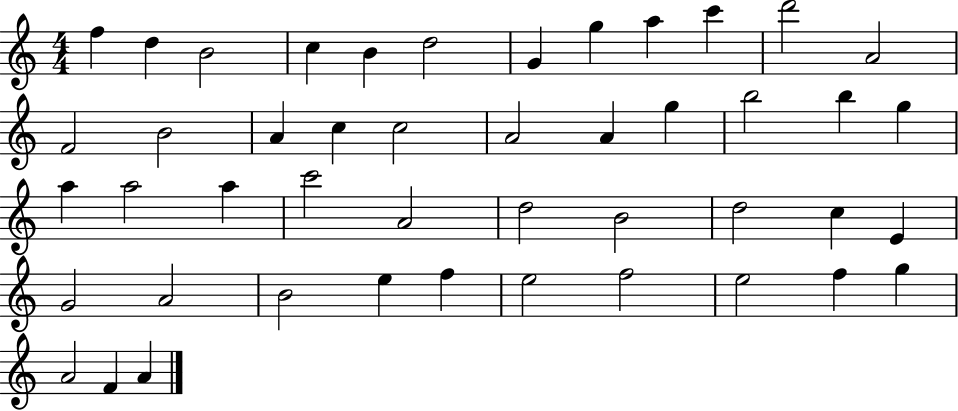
F5/q D5/q B4/h C5/q B4/q D5/h G4/q G5/q A5/q C6/q D6/h A4/h F4/h B4/h A4/q C5/q C5/h A4/h A4/q G5/q B5/h B5/q G5/q A5/q A5/h A5/q C6/h A4/h D5/h B4/h D5/h C5/q E4/q G4/h A4/h B4/h E5/q F5/q E5/h F5/h E5/h F5/q G5/q A4/h F4/q A4/q